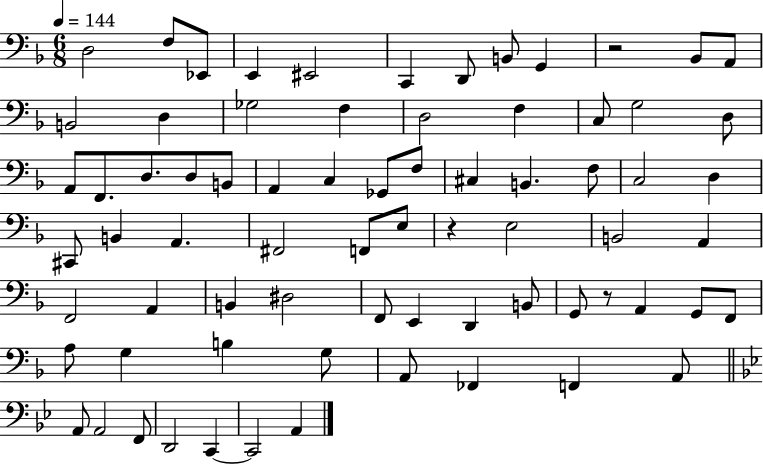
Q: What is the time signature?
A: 6/8